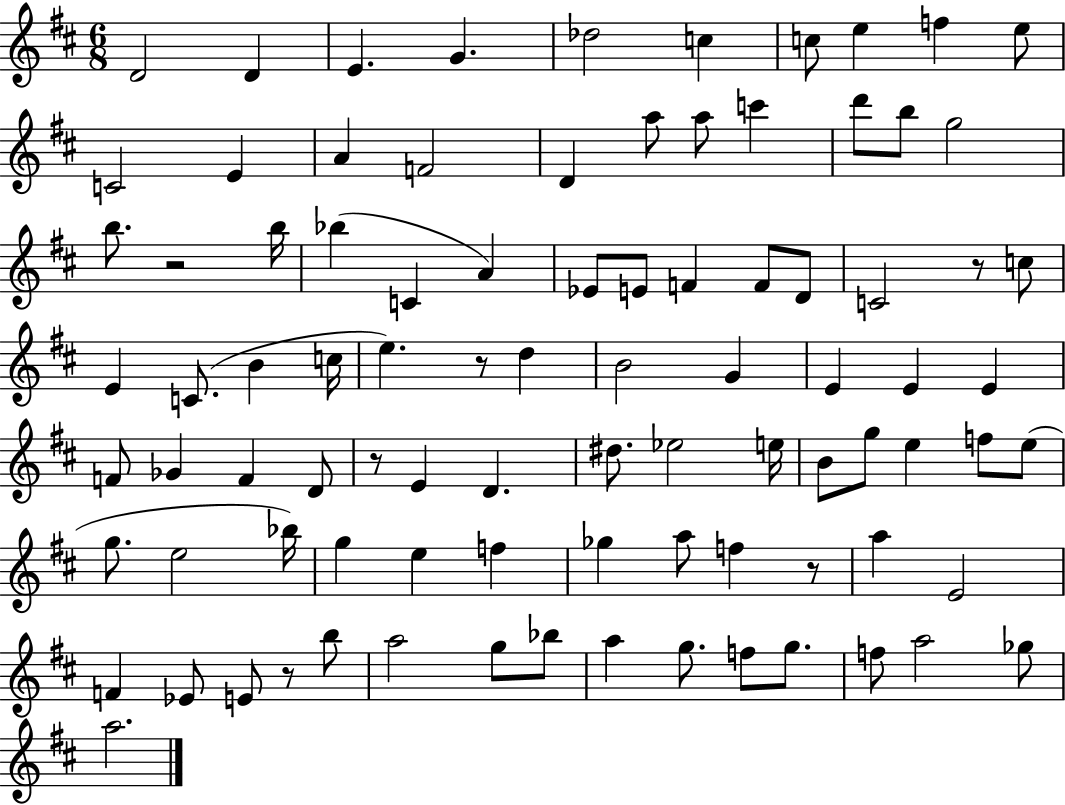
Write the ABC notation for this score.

X:1
T:
M:6/8
L:1/8
K:D
D4 D2 | E3 G3 | _d4 =c2 | =c e2 =f2 e |
=C4 E2 | A2 =F4 | D2 a a =c'2 | d' b g4 |
b3/2 z4 b/2 | (_b2 =C2 A2) | _E =E =F2 =F D | =C4 z =c |
E2 (=C3/2 B2 =c/2 | e3) z d2 | B4 G2 | E2 E2 E2 |
=F _G2 =F2 D | z E2 D3 | ^d3/2 _e4 =e/2 | B g e2 =f (e |
g3/2 e4 _b/2) | g2 e2 =f2 | _g2 a =f2 z | a2 E4 |
=F2 _E =E z b | a4 g _b | a2 g3/2 =f g3/2 | =f a4 _g |
a6 |]